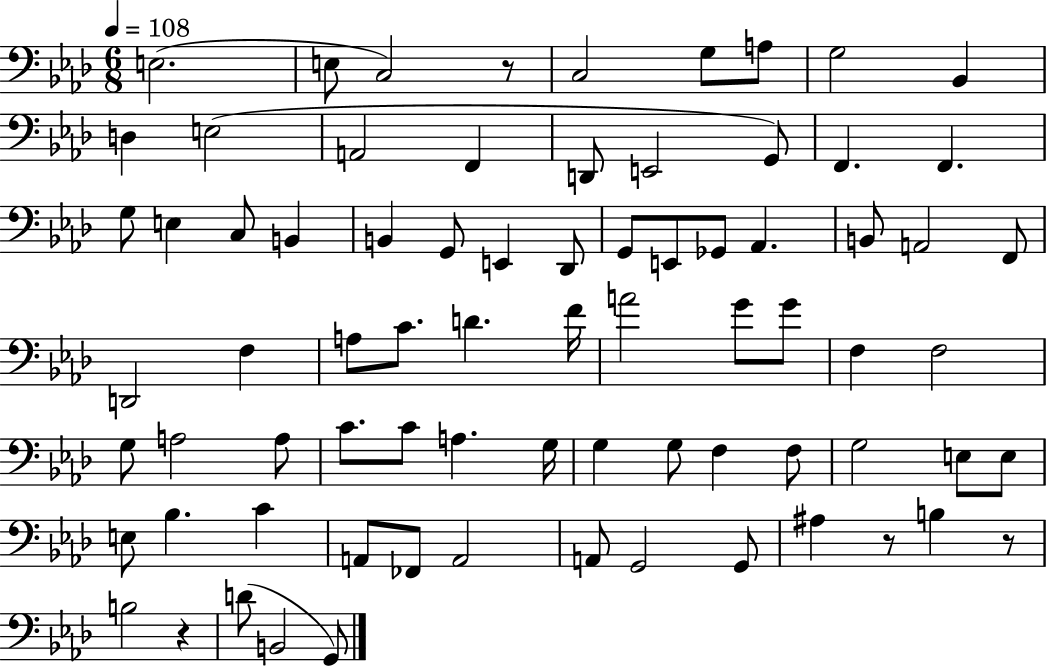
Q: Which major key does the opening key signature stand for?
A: Ab major